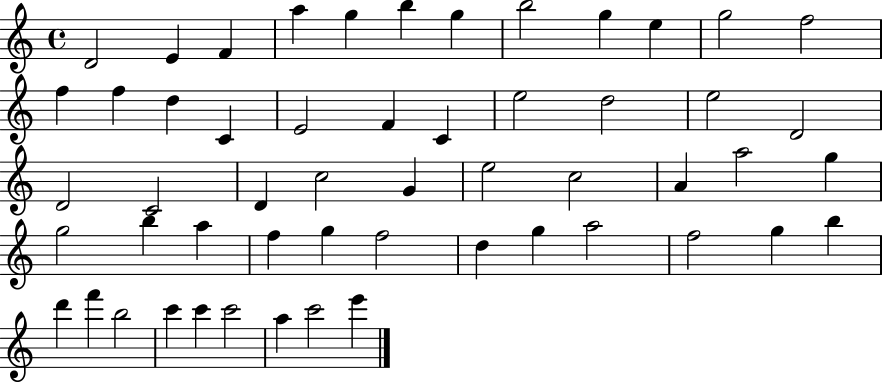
X:1
T:
M:C
L:1/8
K:C
D4 E2 F2 | a2 g2 b2 g2 | b4 g2 e2 | g4 f4 |
f2 f2 d2 C2 | E4 F2 C2 | e4 d4 | e4 D4 |
D4 C4 | D2 c4 G2 | e4 c4 | A2 a4 g2 |
g4 b2 a2 | f2 g2 f4 | d2 g2 a4 | f4 g2 b2 |
d'2 f'2 b4 | c'2 c'2 c'4 | a2 c'4 e'2 |]